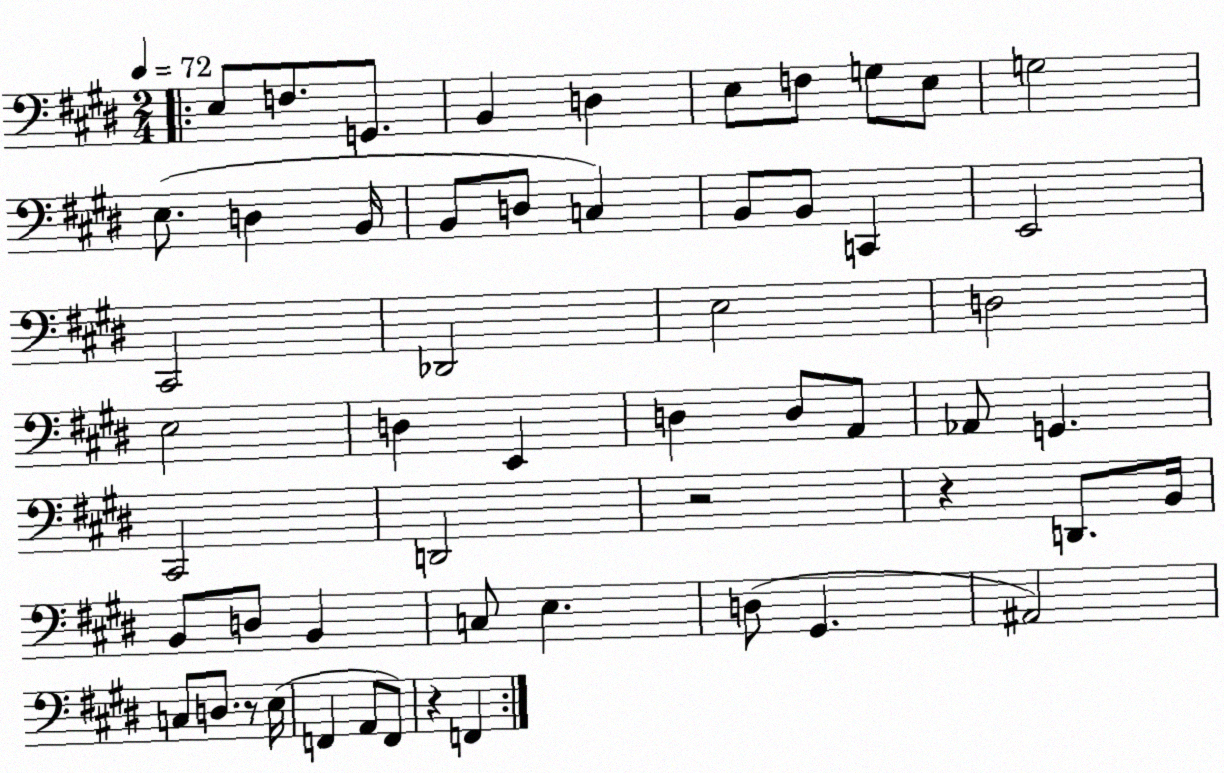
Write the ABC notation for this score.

X:1
T:
M:2/4
L:1/8
Q:1/4=72
K:E clef=bass
|: E, =F,3/2 =G,,3/2 | B,,2 =D,2 | E, =F, =G, E, | =G,4 |
(E,3/2 =D,2 B,,/2 | B,, =D, =C,2) | B,, B,, =C,,2 | E,,4 |
C,,4 | _D,,4 | E,4 | =D,4 |
E,4 | =D,2 E,,2 | =D,2 =D, A,, | _A,, =G,,3 |
C,,4 | =D,,4 | z4 | z2 =D,,3/2 B,,/2 |
B,, =D, B,,2 | =C, E,3 | (=D, G,,3 | ^A,,4) |
=C, =D,3/2 z (E,/2 | =F,,2 A,, =F,,) | z2 =F,,2 :|